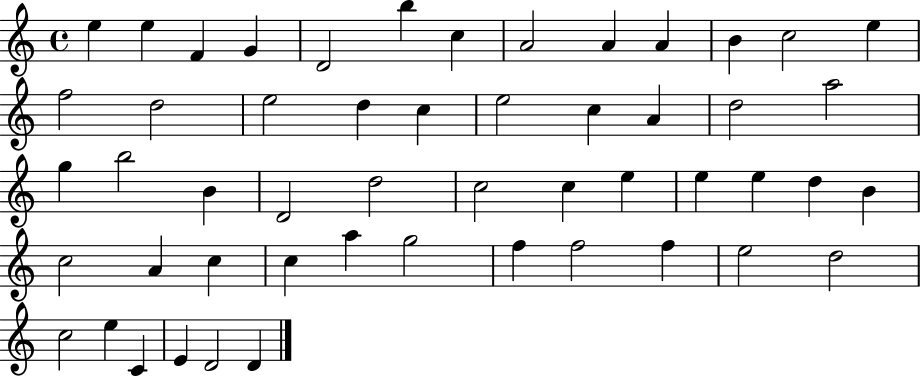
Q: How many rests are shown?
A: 0